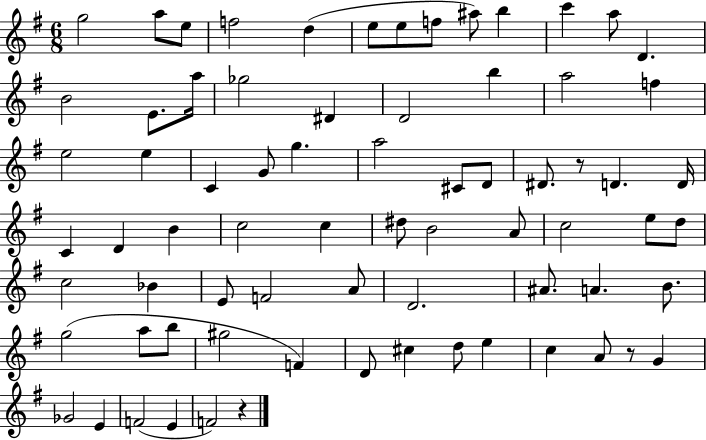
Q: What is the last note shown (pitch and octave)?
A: F4